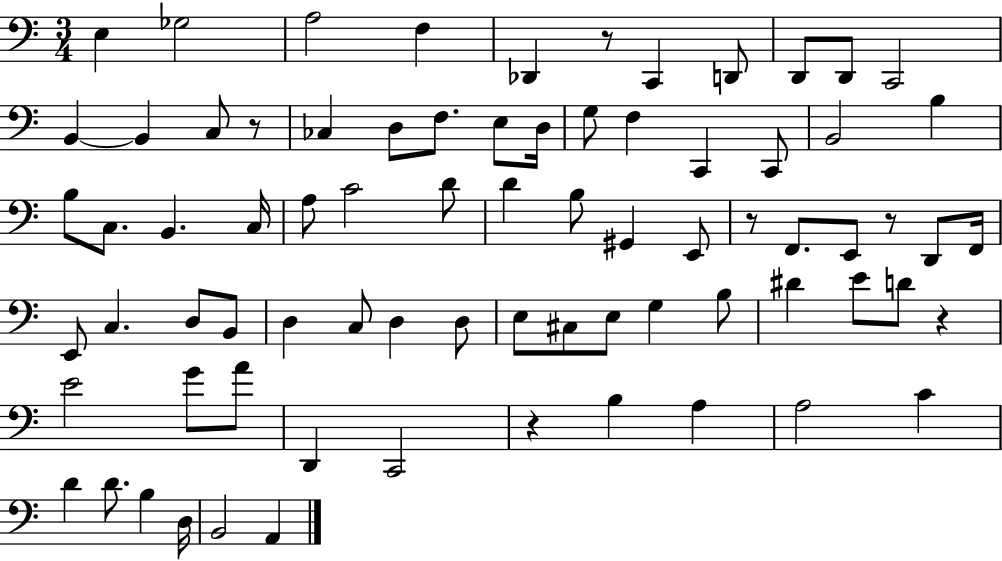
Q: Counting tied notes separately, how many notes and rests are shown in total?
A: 76